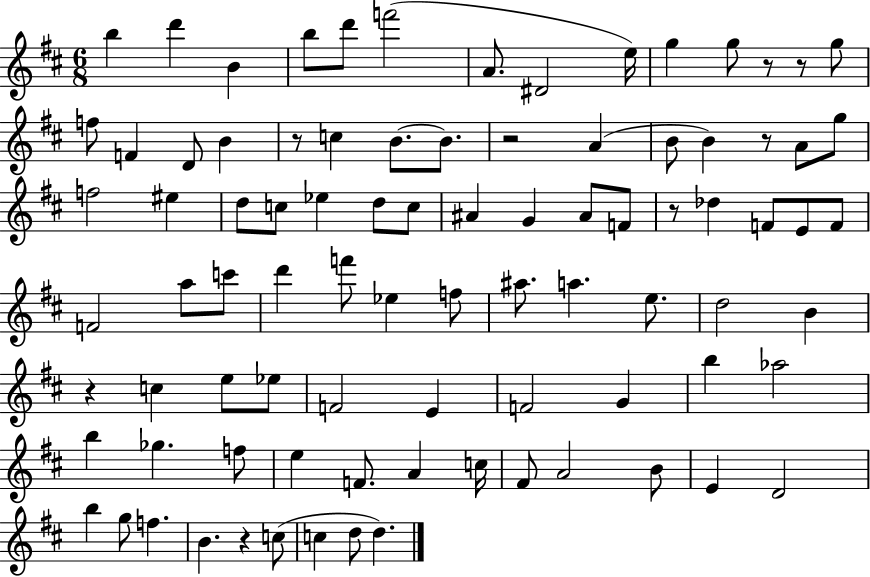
B5/q D6/q B4/q B5/e D6/e F6/h A4/e. D#4/h E5/s G5/q G5/e R/e R/e G5/e F5/e F4/q D4/e B4/q R/e C5/q B4/e. B4/e. R/h A4/q B4/e B4/q R/e A4/e G5/e F5/h E#5/q D5/e C5/e Eb5/q D5/e C5/e A#4/q G4/q A#4/e F4/e R/e Db5/q F4/e E4/e F4/e F4/h A5/e C6/e D6/q F6/e Eb5/q F5/e A#5/e. A5/q. E5/e. D5/h B4/q R/q C5/q E5/e Eb5/e F4/h E4/q F4/h G4/q B5/q Ab5/h B5/q Gb5/q. F5/e E5/q F4/e. A4/q C5/s F#4/e A4/h B4/e E4/q D4/h B5/q G5/e F5/q. B4/q. R/q C5/e C5/q D5/e D5/q.